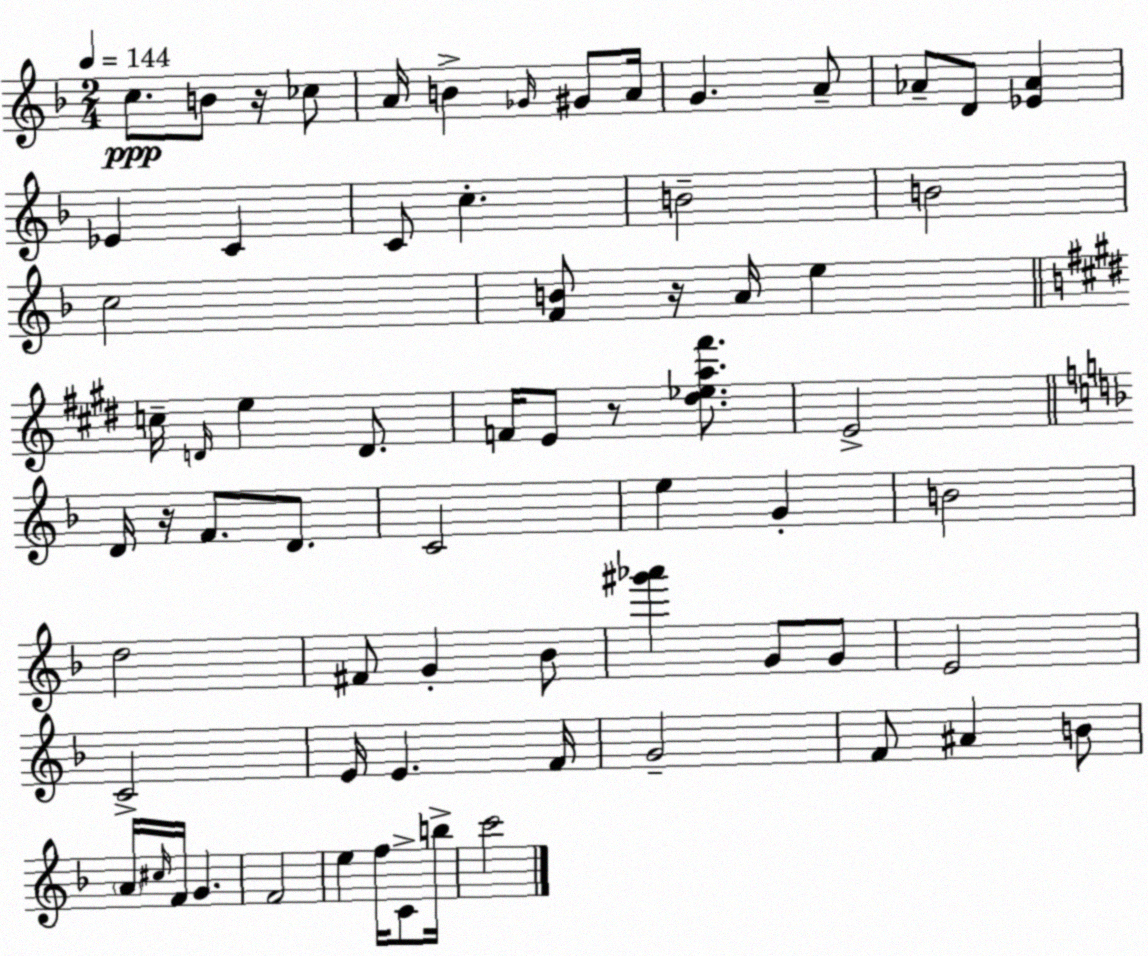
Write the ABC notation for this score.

X:1
T:
M:2/4
L:1/8
Q:1/4=144
K:F
!ppp!c3/2 =B z/2 _c | A/2 !accent!=B2 {_G/2} ^G A/2 | G3 !tenuto!A | !tenuto!_A D [_E_A]2 |
_E2 C2 | C .c3 | !tenuto!=B4 | =B4 |
c4 | [F=B] z/2 A/2 e2 ||
K:E
!tenuto!=c/2 {=D/2} e2 =D3/2 | =F/2 E z [d_ea^f']3/2 | !accent!E4 ||
K:F
D/2 z/2 F3/2 D3/2 | C4 | e2 .G2 | =B4 |
d4 | ^F .G2 B | [^g'_a']2 =G =G | E4 |
!accent!C4 | E/2 E3 F/2 | !tenuto!G4 | F ^A2 =B |
A/2 {^c/2} F/2 G3 | F4 | e2 f/2 !accent!C !accent!=b/2 | c'4 |]